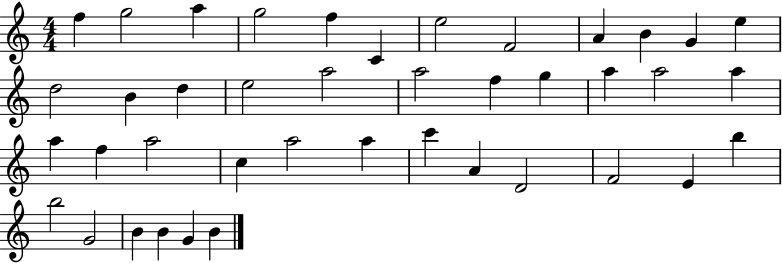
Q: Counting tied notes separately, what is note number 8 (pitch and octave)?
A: F4